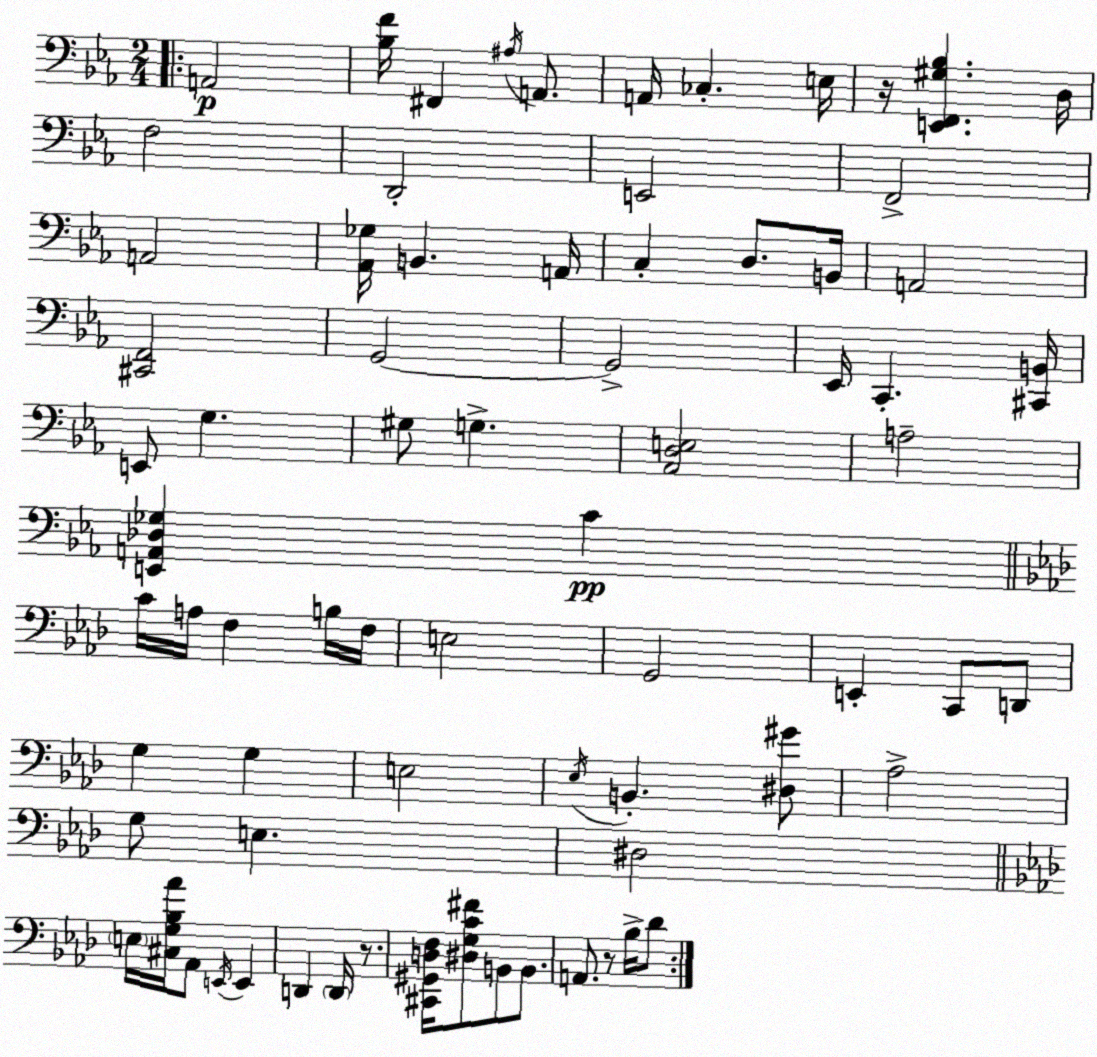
X:1
T:
M:2/4
L:1/8
K:Cm clef=bass
|: !p!=A,,4 | [B,F]/2 ^F,,2 {/^A,/2} =A,,3/2 | =A,,/2 ._C,3 =E,/2 | z/2 [=E,,F,,^G,B,]3 D,/2 |
F,4 | .D,,4 | =E,,4 | !accent!F,,4 |
=A,,4 | [A,,_G,]/2 =B,,3 =A,,/2 | .C,2 D,3/2 =B,,/2 | =A,,4 |
[^C,,F,,]4 | G,,4- | !accent!G,,4 | E,,/2 .C,,3 [^C,,=B,,]/2 |
=E,, G,3 | ^G, !accent!=G,3 | [A,,D,=E,]4 | !tenuto!=A,4 |
[=E,,=A,,_D,_G,]2 !pp!C2 ||
K:Fm clef=bass
C/2 =A,/2 F,2 =B,/2 F,/2 | =E,4 | G,,4 | .=E,,2 C,, =D,, |
G,2 G,2 | =E,4 | {/E,/2} .=B,,3 [^D,^G] | !accent!A,4 |
G, =E,3 | ^D,4 ||
K:Ab clef=bass
=E,/2 [^C,G,B,A]/2 A,, {/=E,,/2} =E,,2 | =D,,2 =D,,/2 z3/2 | [^C,,^G,,=D,F,]/2 [^D,=G,=C^F] =B,, =B,,3/2 | =A,,3/2 z !accent!B,/2 D :|